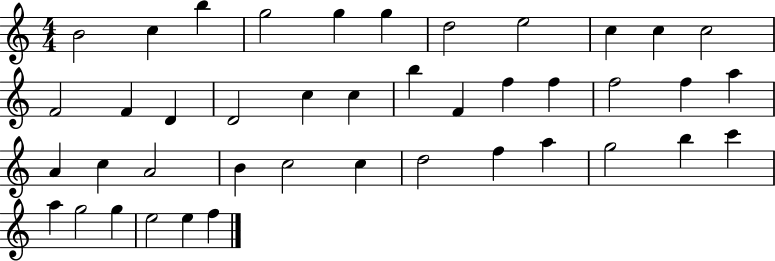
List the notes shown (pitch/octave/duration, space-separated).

B4/h C5/q B5/q G5/h G5/q G5/q D5/h E5/h C5/q C5/q C5/h F4/h F4/q D4/q D4/h C5/q C5/q B5/q F4/q F5/q F5/q F5/h F5/q A5/q A4/q C5/q A4/h B4/q C5/h C5/q D5/h F5/q A5/q G5/h B5/q C6/q A5/q G5/h G5/q E5/h E5/q F5/q